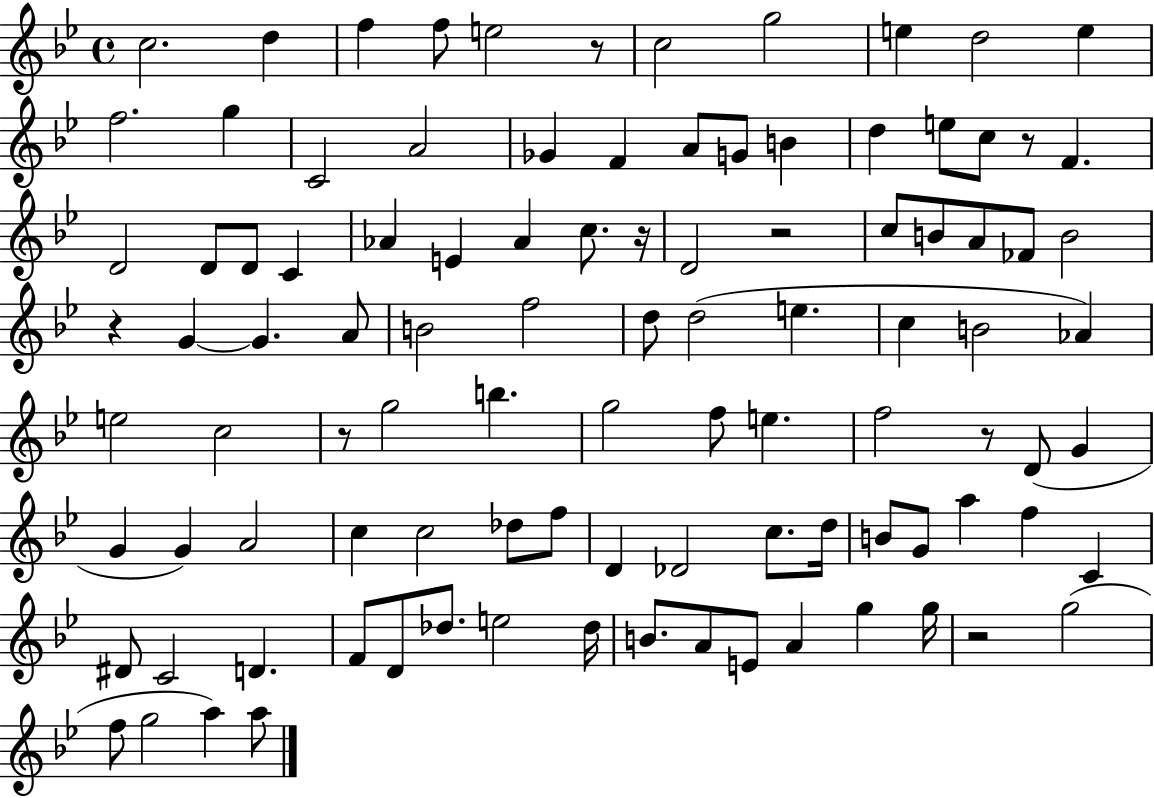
X:1
T:
M:C
L:1/8
K:Bb
c6 d2 | f2 f =e4 z | c4 g4 | =e2 d4 =e2 |
f6 g2 | C4 A4 | _G2 F2 A =G =B2 | d2 =e c z F3 |
D4 D D C2 | _A2 =E2 _A2 c3/2 z/2 | D4 z4 | c =B A _F =B4 |
z2 G2- G3 A | =B4 f4 | d (d4 =e3 | c2 =B4 _A2) |
=e4 c4 | z g4 =b3 | g4 f =e3 | f4 z (D G2 |
G2 G2) A4 | c2 c4 _d f | D2 _D4 c3/2 =d/2 | =B G a2 f2 C2 |
^D C4 =D3 | F D _d3/2 =e4 _d/2 | =B3/2 A =E A2 g2 g/2 | z4 (g4 |
f g4 a2) a |]